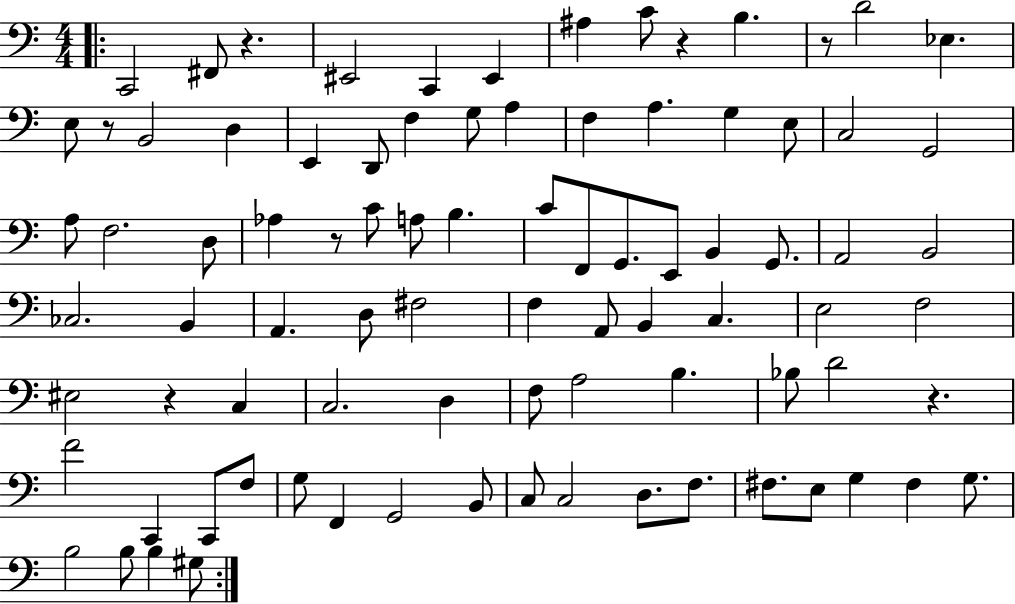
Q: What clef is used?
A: bass